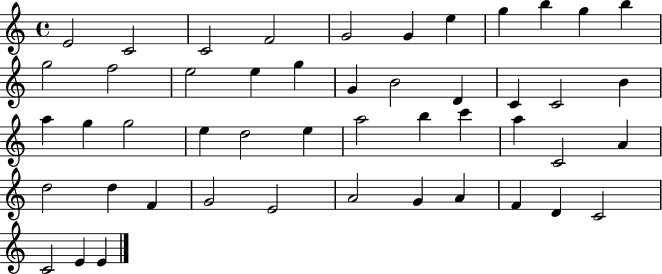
E4/h C4/h C4/h F4/h G4/h G4/q E5/q G5/q B5/q G5/q B5/q G5/h F5/h E5/h E5/q G5/q G4/q B4/h D4/q C4/q C4/h B4/q A5/q G5/q G5/h E5/q D5/h E5/q A5/h B5/q C6/q A5/q C4/h A4/q D5/h D5/q F4/q G4/h E4/h A4/h G4/q A4/q F4/q D4/q C4/h C4/h E4/q E4/q